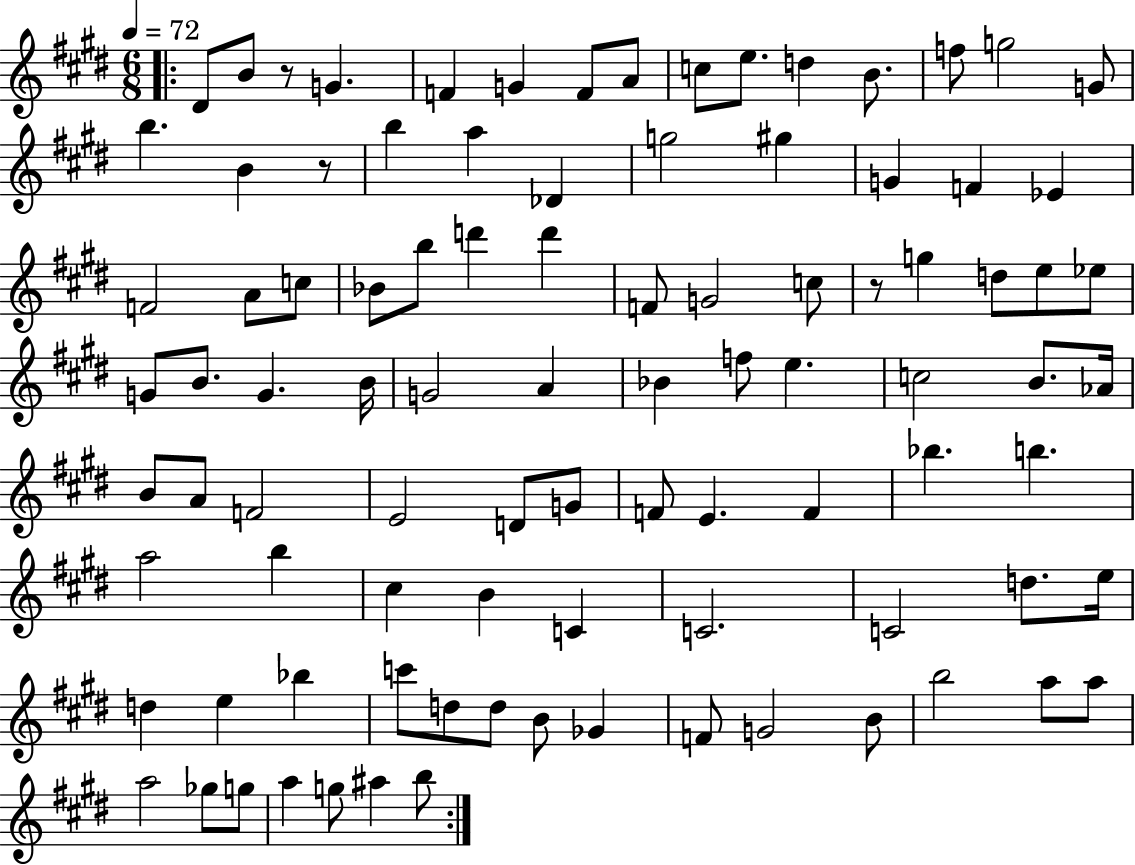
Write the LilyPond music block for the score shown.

{
  \clef treble
  \numericTimeSignature
  \time 6/8
  \key e \major
  \tempo 4 = 72
  \repeat volta 2 { \bar ".|:" dis'8 b'8 r8 g'4. | f'4 g'4 f'8 a'8 | c''8 e''8. d''4 b'8. | f''8 g''2 g'8 | \break b''4. b'4 r8 | b''4 a''4 des'4 | g''2 gis''4 | g'4 f'4 ees'4 | \break f'2 a'8 c''8 | bes'8 b''8 d'''4 d'''4 | f'8 g'2 c''8 | r8 g''4 d''8 e''8 ees''8 | \break g'8 b'8. g'4. b'16 | g'2 a'4 | bes'4 f''8 e''4. | c''2 b'8. aes'16 | \break b'8 a'8 f'2 | e'2 d'8 g'8 | f'8 e'4. f'4 | bes''4. b''4. | \break a''2 b''4 | cis''4 b'4 c'4 | c'2. | c'2 d''8. e''16 | \break d''4 e''4 bes''4 | c'''8 d''8 d''8 b'8 ges'4 | f'8 g'2 b'8 | b''2 a''8 a''8 | \break a''2 ges''8 g''8 | a''4 g''8 ais''4 b''8 | }
}